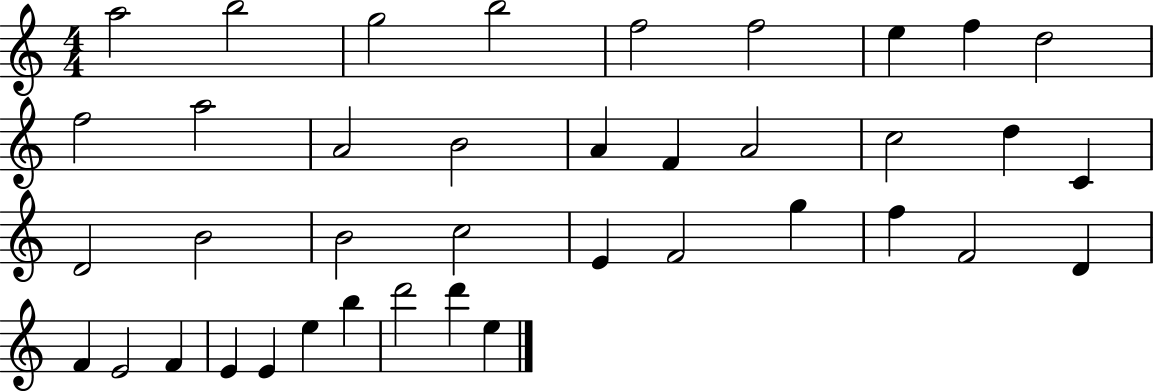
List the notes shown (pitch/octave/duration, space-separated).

A5/h B5/h G5/h B5/h F5/h F5/h E5/q F5/q D5/h F5/h A5/h A4/h B4/h A4/q F4/q A4/h C5/h D5/q C4/q D4/h B4/h B4/h C5/h E4/q F4/h G5/q F5/q F4/h D4/q F4/q E4/h F4/q E4/q E4/q E5/q B5/q D6/h D6/q E5/q